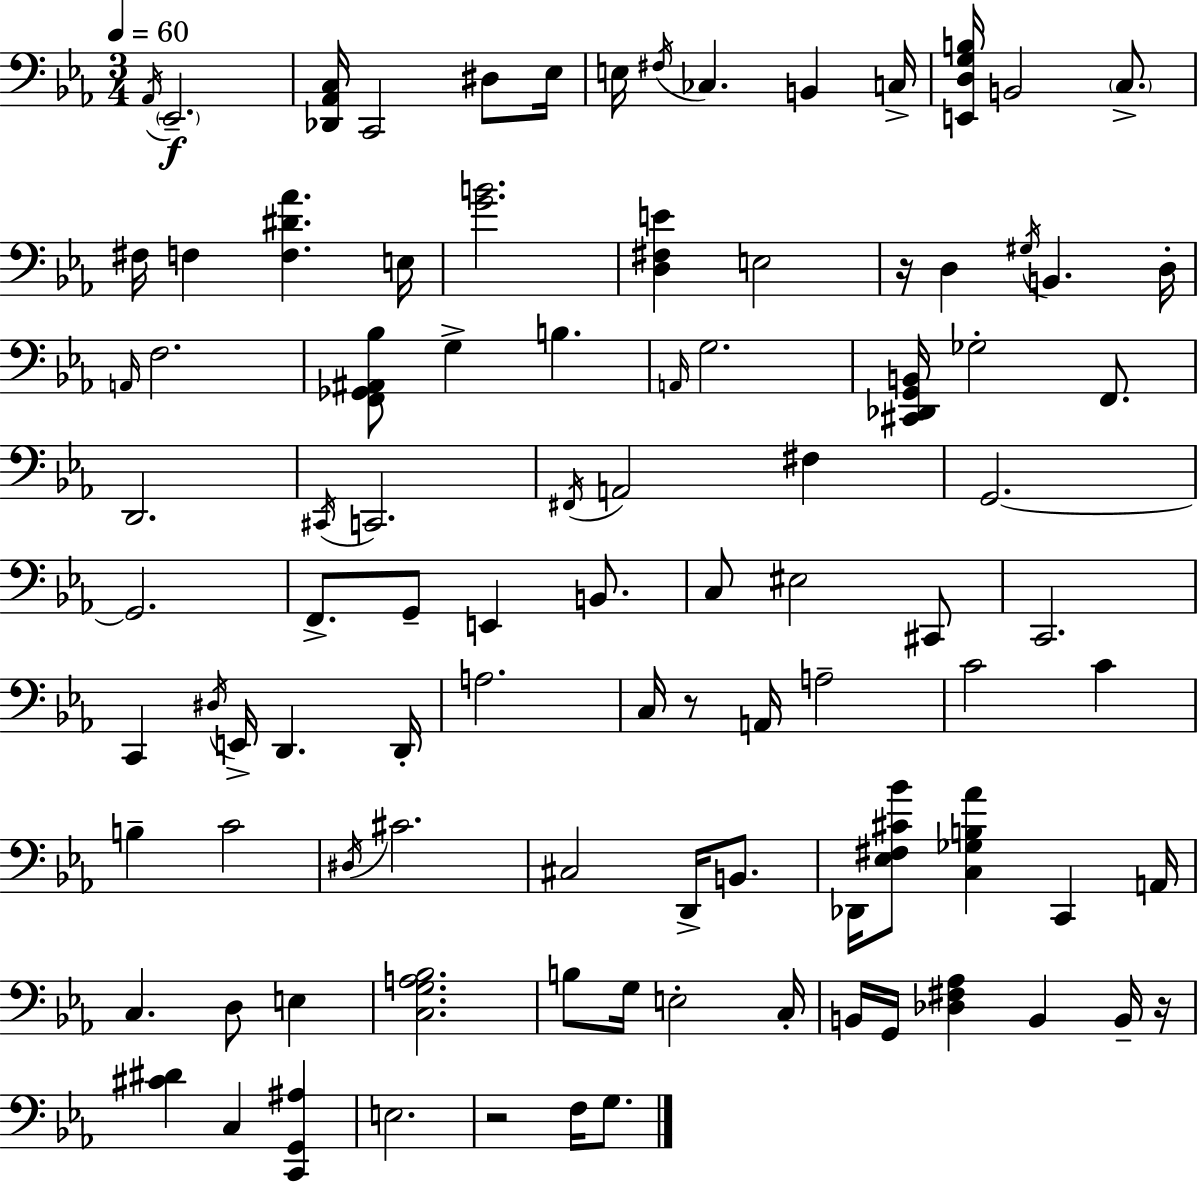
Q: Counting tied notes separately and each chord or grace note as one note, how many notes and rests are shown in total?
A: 97